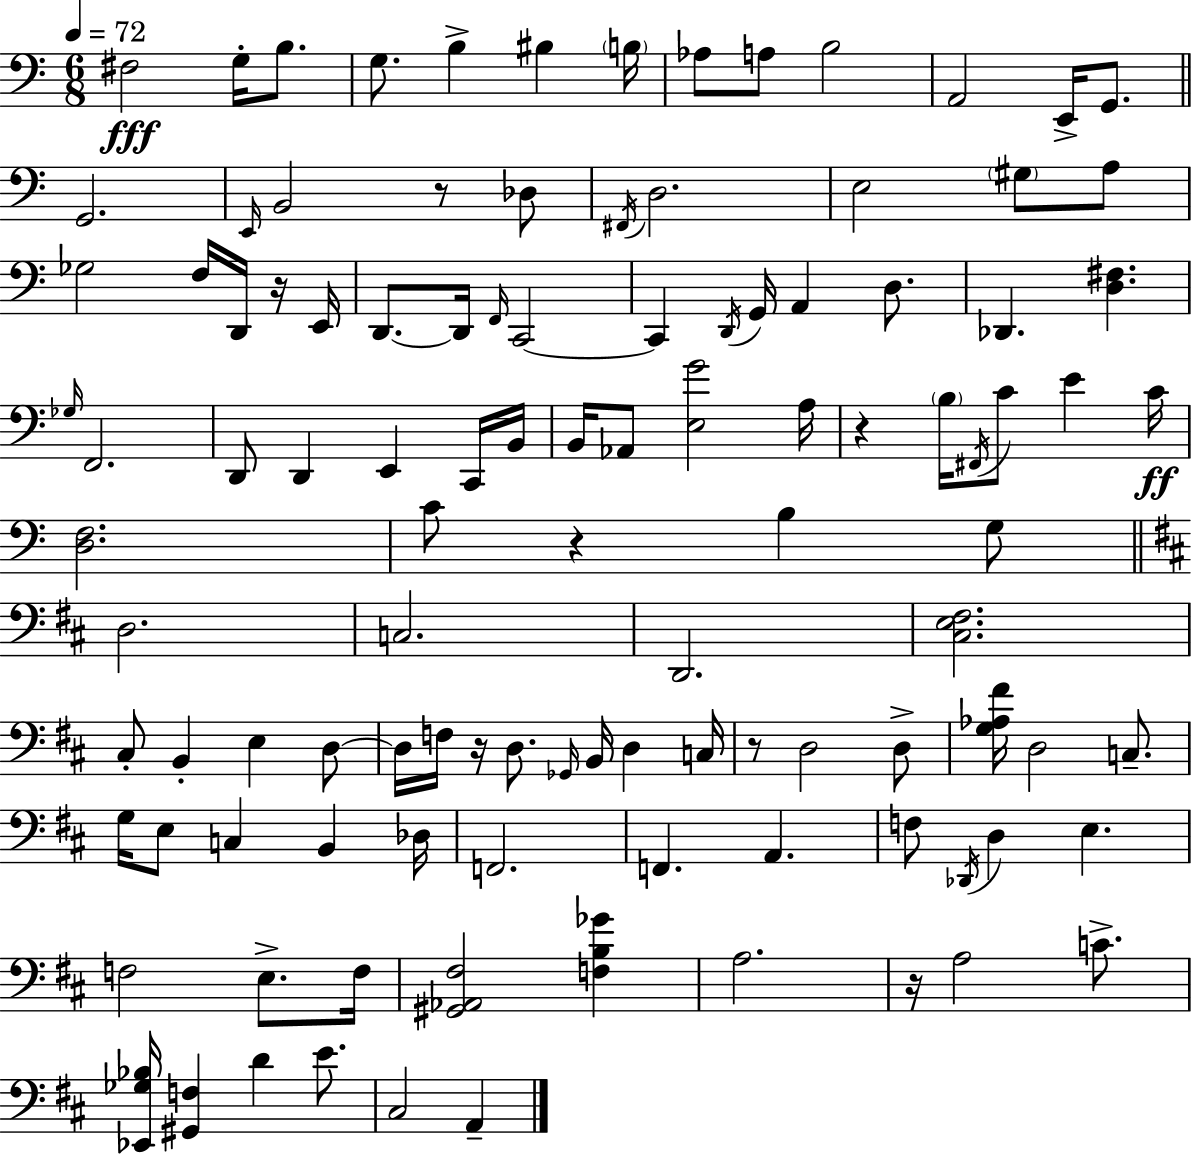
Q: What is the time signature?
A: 6/8